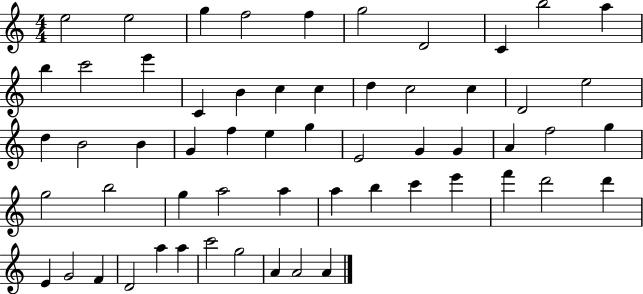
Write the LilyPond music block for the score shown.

{
  \clef treble
  \numericTimeSignature
  \time 4/4
  \key c \major
  e''2 e''2 | g''4 f''2 f''4 | g''2 d'2 | c'4 b''2 a''4 | \break b''4 c'''2 e'''4 | c'4 b'4 c''4 c''4 | d''4 c''2 c''4 | d'2 e''2 | \break d''4 b'2 b'4 | g'4 f''4 e''4 g''4 | e'2 g'4 g'4 | a'4 f''2 g''4 | \break g''2 b''2 | g''4 a''2 a''4 | a''4 b''4 c'''4 e'''4 | f'''4 d'''2 d'''4 | \break e'4 g'2 f'4 | d'2 a''4 a''4 | c'''2 g''2 | a'4 a'2 a'4 | \break \bar "|."
}